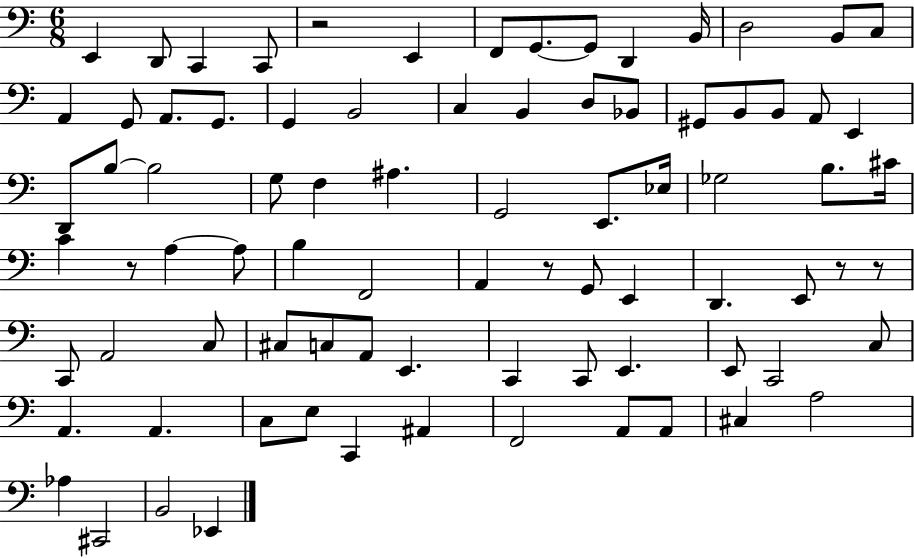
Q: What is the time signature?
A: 6/8